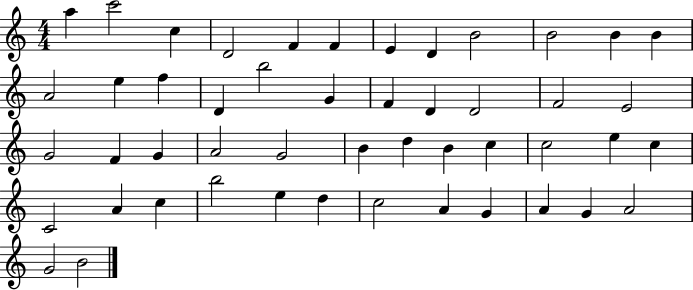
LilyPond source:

{
  \clef treble
  \numericTimeSignature
  \time 4/4
  \key c \major
  a''4 c'''2 c''4 | d'2 f'4 f'4 | e'4 d'4 b'2 | b'2 b'4 b'4 | \break a'2 e''4 f''4 | d'4 b''2 g'4 | f'4 d'4 d'2 | f'2 e'2 | \break g'2 f'4 g'4 | a'2 g'2 | b'4 d''4 b'4 c''4 | c''2 e''4 c''4 | \break c'2 a'4 c''4 | b''2 e''4 d''4 | c''2 a'4 g'4 | a'4 g'4 a'2 | \break g'2 b'2 | \bar "|."
}